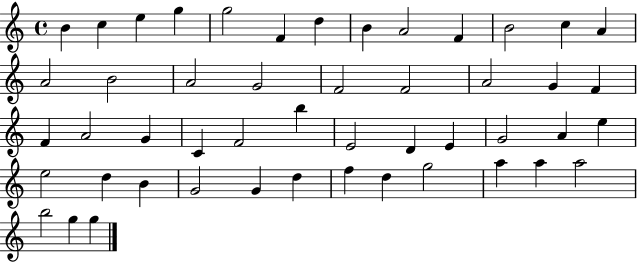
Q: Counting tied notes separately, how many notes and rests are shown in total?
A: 49